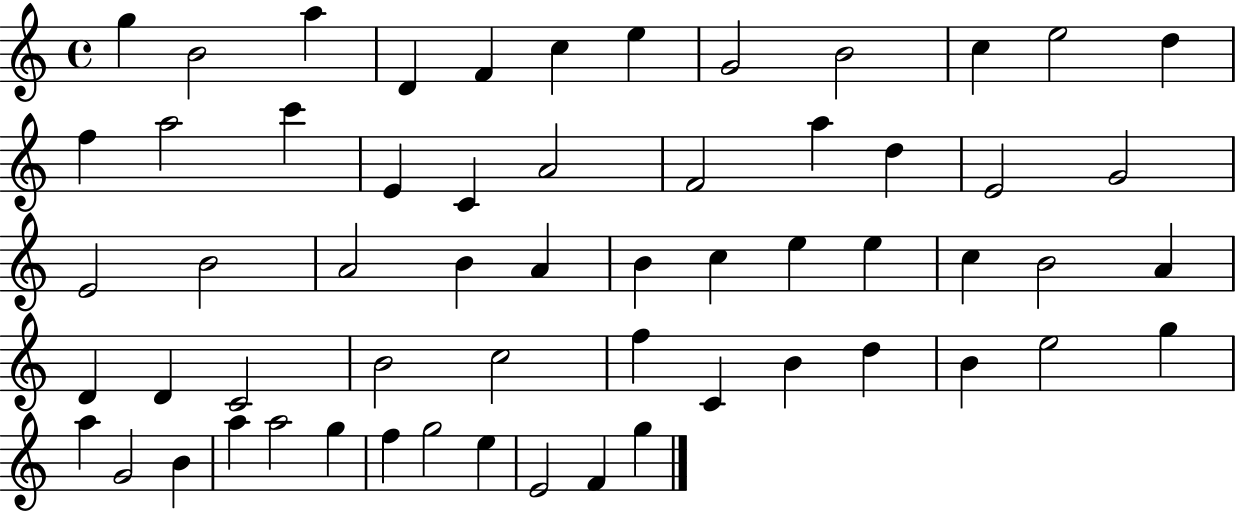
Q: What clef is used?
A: treble